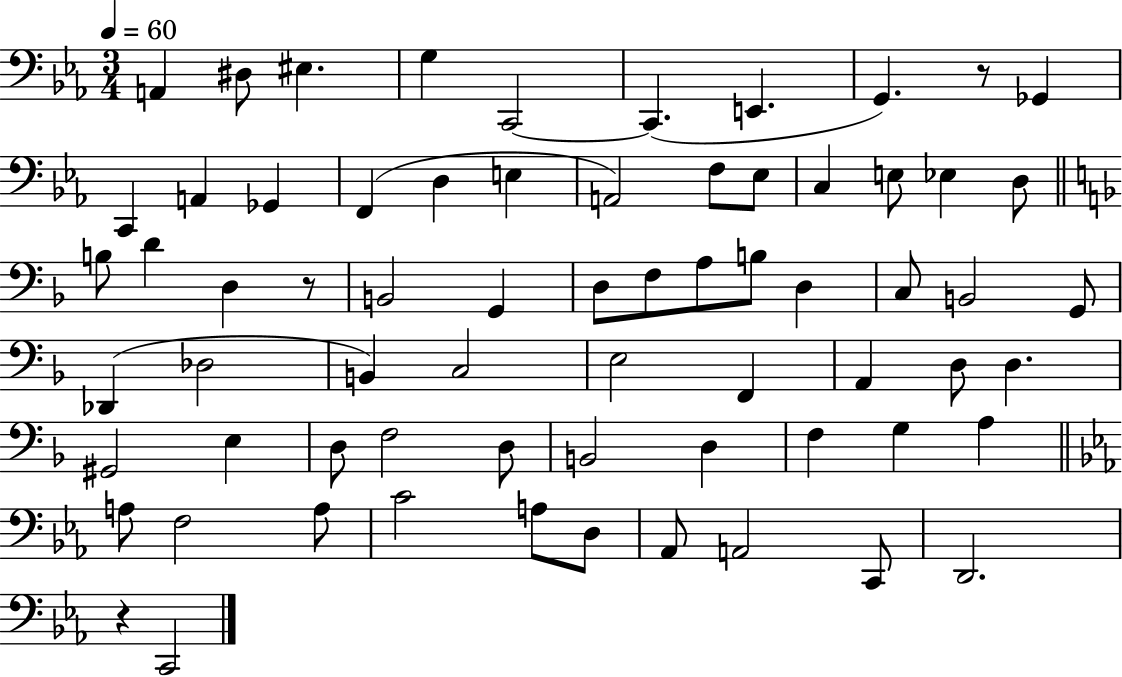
A2/q D#3/e E#3/q. G3/q C2/h C2/q. E2/q. G2/q. R/e Gb2/q C2/q A2/q Gb2/q F2/q D3/q E3/q A2/h F3/e Eb3/e C3/q E3/e Eb3/q D3/e B3/e D4/q D3/q R/e B2/h G2/q D3/e F3/e A3/e B3/e D3/q C3/e B2/h G2/e Db2/q Db3/h B2/q C3/h E3/h F2/q A2/q D3/e D3/q. G#2/h E3/q D3/e F3/h D3/e B2/h D3/q F3/q G3/q A3/q A3/e F3/h A3/e C4/h A3/e D3/e Ab2/e A2/h C2/e D2/h. R/q C2/h